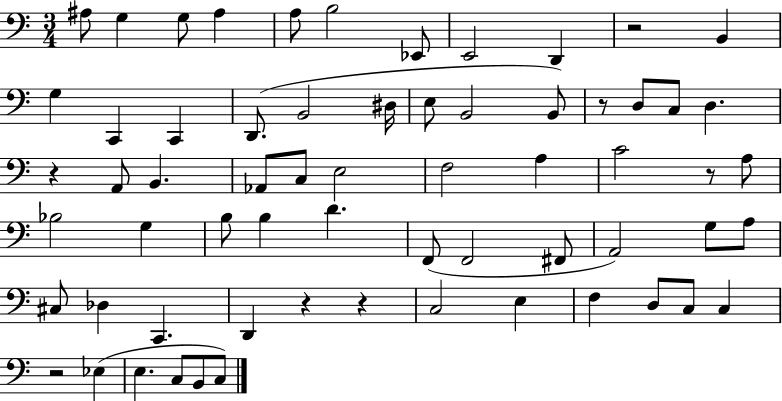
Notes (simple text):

A#3/e G3/q G3/e A#3/q A3/e B3/h Eb2/e E2/h D2/q R/h B2/q G3/q C2/q C2/q D2/e. B2/h D#3/s E3/e B2/h B2/e R/e D3/e C3/e D3/q. R/q A2/e B2/q. Ab2/e C3/e E3/h F3/h A3/q C4/h R/e A3/e Bb3/h G3/q B3/e B3/q D4/q. F2/e F2/h F#2/e A2/h G3/e A3/e C#3/e Db3/q C2/q. D2/q R/q R/q C3/h E3/q F3/q D3/e C3/e C3/q R/h Eb3/q E3/q. C3/e B2/e C3/e